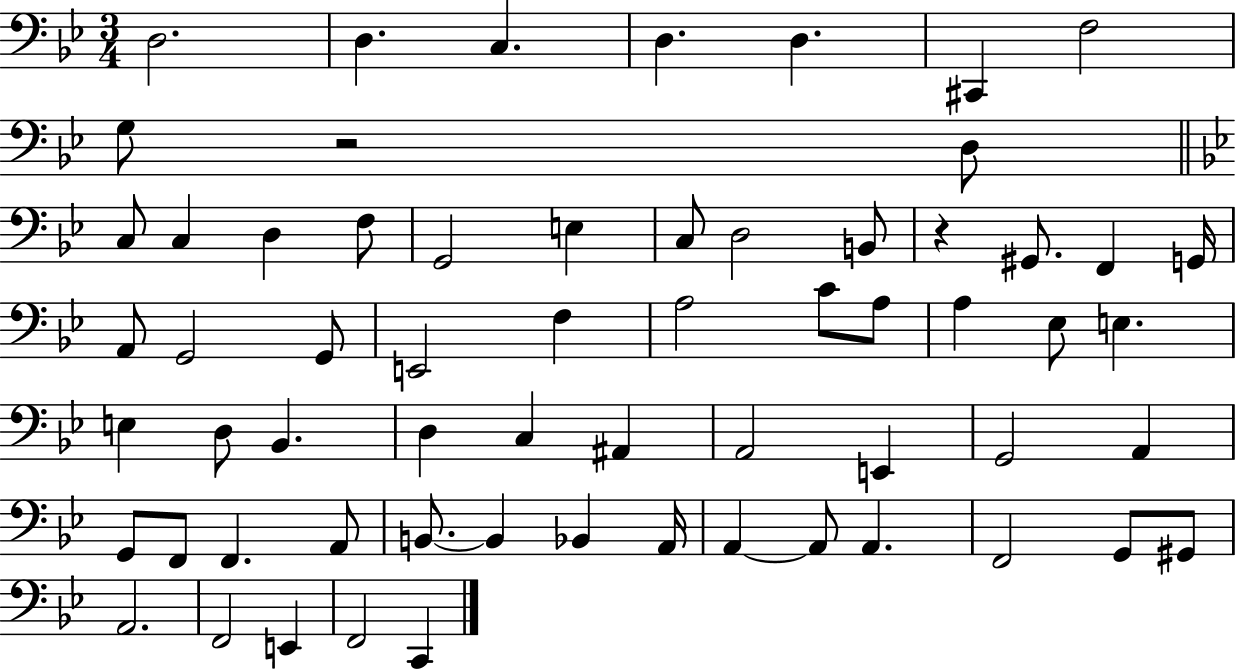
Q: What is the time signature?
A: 3/4